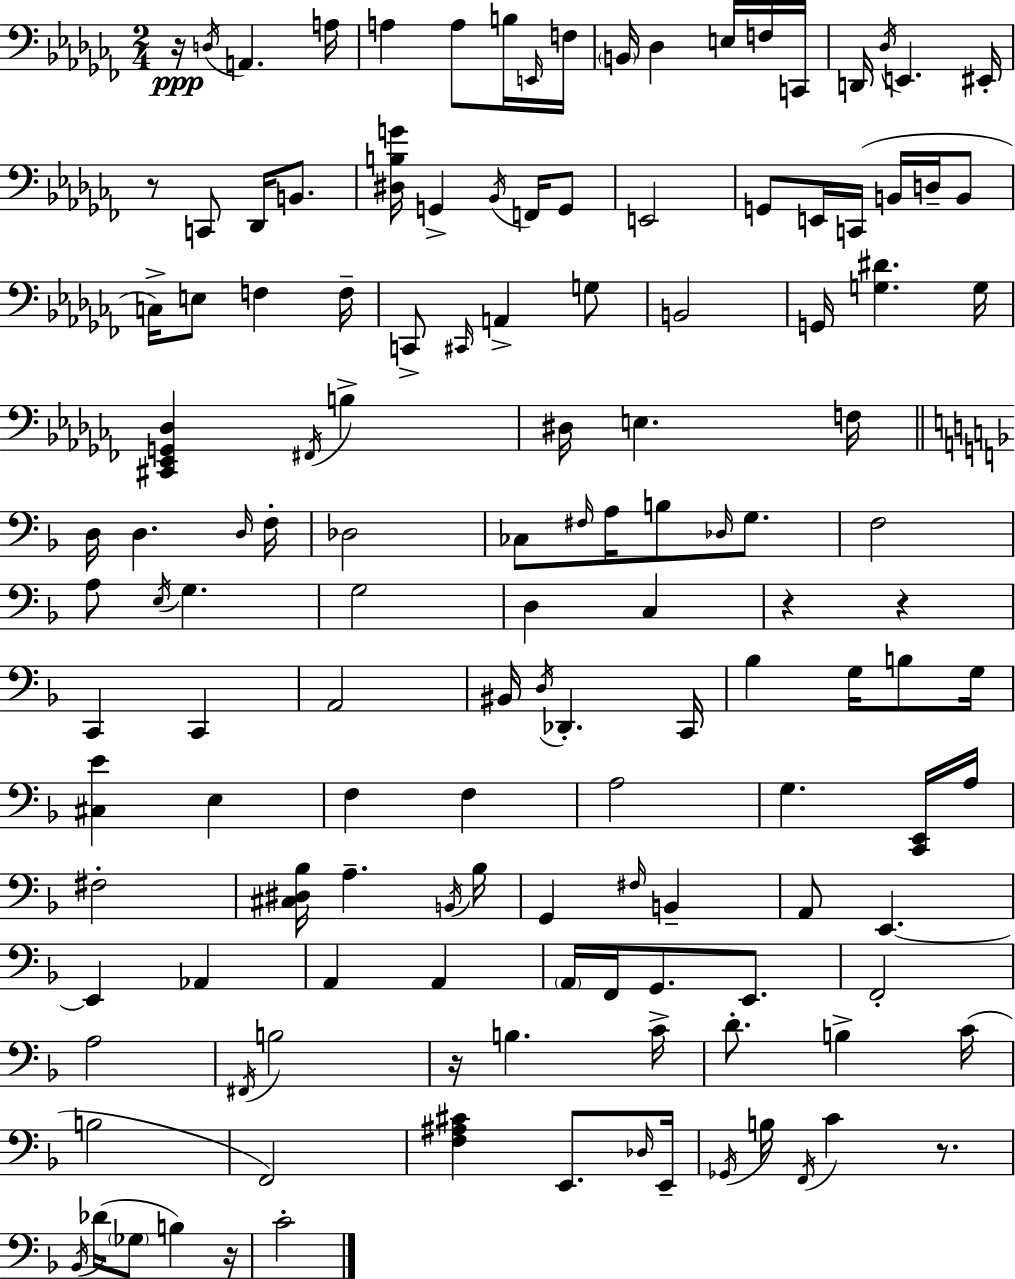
X:1
T:
M:2/4
L:1/8
K:Abm clef=bass
!ppp!z/2 {/=D,/2} =A,,3 =A,/2 | =A,2 =A, =B,/2 {=E,,/2} =F,/2 | =B,,/2 D,2 =E,/2 =F,/2 =C,,/2 | =D,,/2 {/_D,/2} =E,,3 .^E,,/2 |
z =C,, D,,/2 =B,,3/2 | [^D,=B,=G]/2 !accent!=G,,2 {/_B,,/2} =F,,/2 =G,, | =E,,4 | =G,, =E,,/2 (=C,,/2 =B,,/2 !tenuto!=D,/2 =B,, |
!accent!=C,/2) =E, =F,2 !tenuto!=F,/2 | !accent!=C,, {^C,,/2} !accent!=A,,2 =G, | =B,,4 | =G,,/2 [=G,^D]3 =G,/2 |
[^C,,E,,=G,,D,]2 {/^F,,/2} !accent!=B,2 | ^D,/2 =E,3 =F,/2 ||
K:Dm clef=bass
D,/2 D,3 {D,/2} .F,/2 | _D,4 | _C, {^F,/2} A,/2 =B, {_D,/2} G,3/2 | F,4 |
A, {/E,/2} G,3 | G,4 | D,2 C,2 | z2 z2 |
C,,2 C,,2 | A,,4 | ^B,,/2 {/D,/2} ._D,,3 C,,/2 | B,2 G,/2 =B, G,/2 |
[^C,E]2 E,2 | F,2 F,2 | A,4 | G,3 [C,,E,,]/2 A,/2 |
.^F,4 | [^C,^D,B,]/2 !tenuto!A,3 {/=B,,/2} _B,/2 | G,,2 {^F,/2} !tenuto!=B,,2 | A,, E,,3- |
E,,2 _A,,2 | A,,2 A,,2 | A,,/2 F,,/2 G,,3/2 E,,3/2 | .F,,4 |
A,4 | {/^F,,/2} =B,4 | z/2 =B,3 !accent!C/2 | .D3/2 !accent!=B,2 (C/2 |
=B,4 | F,,4) | [F,^A,^C]2 E,,3/2 {_D,/2} !tenuto!E,,/2 | {/_G,,/2} =B,/2 {/F,,/2} C2 z3/2 |
{/B,,/2} (_D/2 _G, =B,2) z/2 | .C4 |]